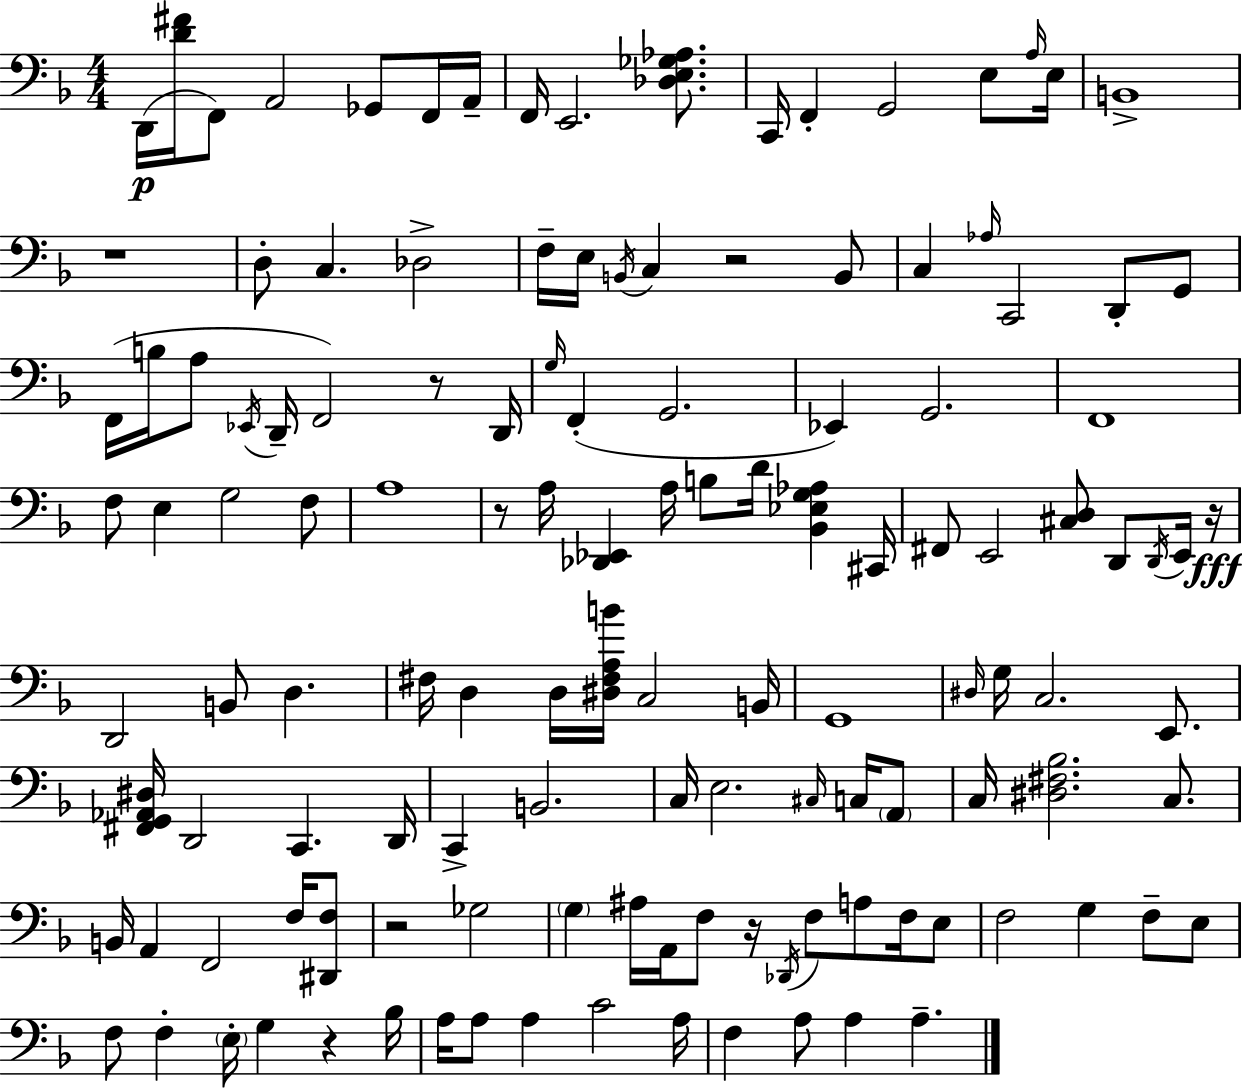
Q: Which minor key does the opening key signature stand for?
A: D minor